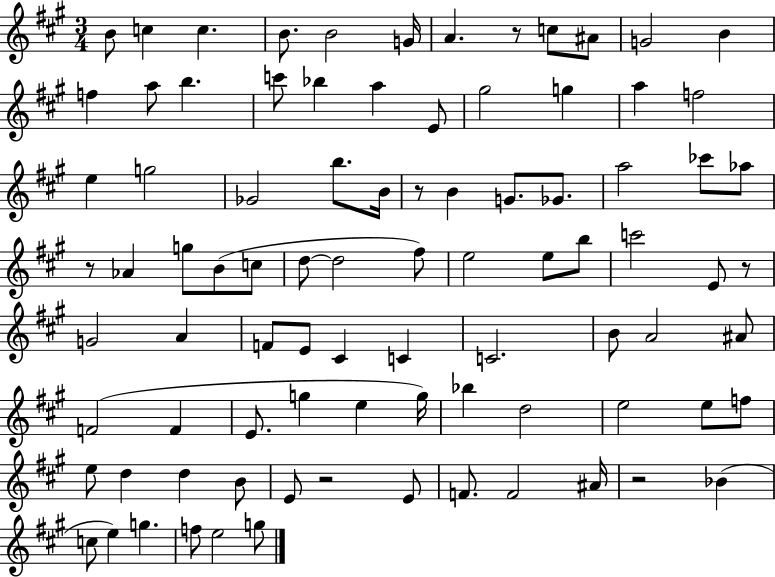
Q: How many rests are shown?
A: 6